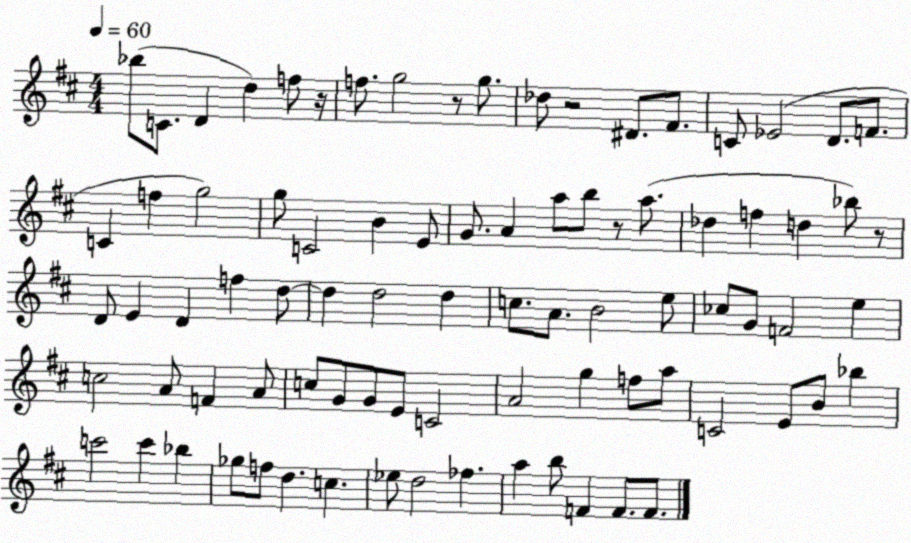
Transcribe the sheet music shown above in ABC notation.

X:1
T:
M:4/4
L:1/8
Q:1/4=60
K:D
(_b =C3/2 D2 d2) =f z/2 | =f3/2 g4 z g3/2 | _d z4 ^D3/2 F3/2 | =C (_E4 D3/2 =F3/2 |
=C2 =f2 g4) | g =C4 B2 E | G3/2 A2 a b z (a3/2 | _d2 =f2 =d2 _b) z |
D E2 D2 =f2 d- | d2 d4 d2 | =c3/2 A3/2 B4 e | _c G =F4 e2 |
=c4 A =F2 A | =c G G E =C4 | A4 g2 =f a | =C4 E B _b2 |
=c'4 =c'2 _b2 | _g =f d3 =c3 | _e d4 _f3 | a2 b =F2 =F3/2 =F3/2 |]